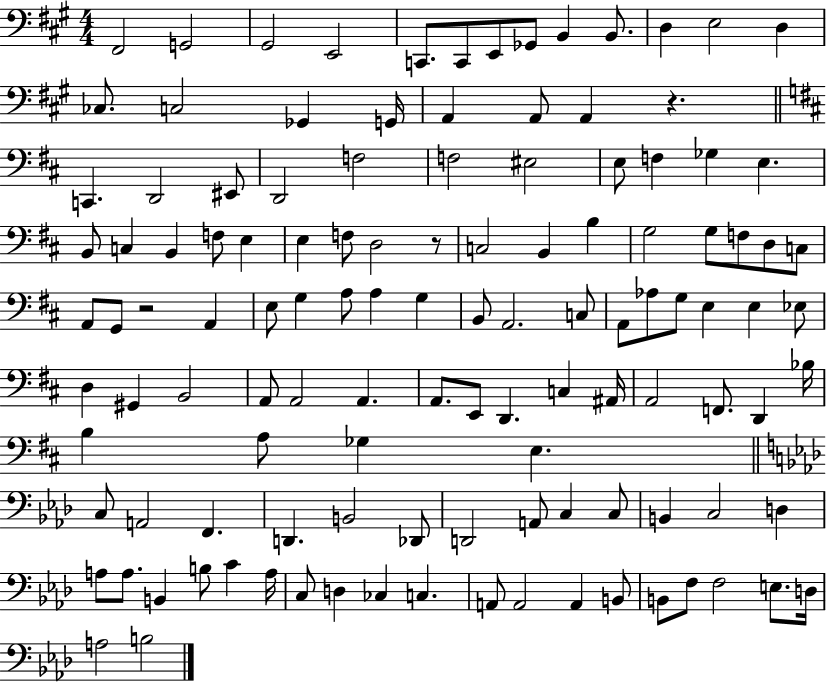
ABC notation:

X:1
T:
M:4/4
L:1/8
K:A clef=bass
F,,4 =G,,4 | G,,4 E,,4 | =C,,3/2 =C,, E,, _G,, B,,2 B,,3/2 | D,2 E,4 D,2 |
_C,3/2 =C,4 _G,,2 =G,,/2 | A,,2 A,, A,,2 z3 ||
K:D clef=bass
=C,,3 D,,4 ^E,, | D,,4 =F,4 | =F,4 ^E,4 | E, =F,2 _G,2 E,3 |
B,, =C,2 B,,2 =F, E,2 | E,2 =F, D,4 z | =C,4 B,,2 B,2 | G,4 G, =F, D, =C, |
A,, G,, z4 A,,2 | E, G,2 A, A,2 G,2 | B,, A,,6 =C, | A,, _A, G, E,2 E,2 _E, |
D,2 ^G,,2 B,,4 | A,, A,,4 A,,3 | A,,3/2 E,, D,,3 =C,2 ^A,,/2 | A,,4 =F,,3/2 D,,2 _B,/2 |
B,2 A, _G,2 E,3 ||
K:Ab clef=bass
C, =A,,4 F,,3 | =D,,3 =B,,4 _D,, | =D,,4 =A,, C,2 C, | =B,,2 C,4 =D,2 |
=A, =A,3/2 =B,,2 =B, C2 =A,/2 | C, =D,2 _C,2 =C,3 | =A,, =A,,4 =A,,2 =B,, | =B,, F, F,4 =E,3/2 =D,/2 |
=A,4 =B,4 |]